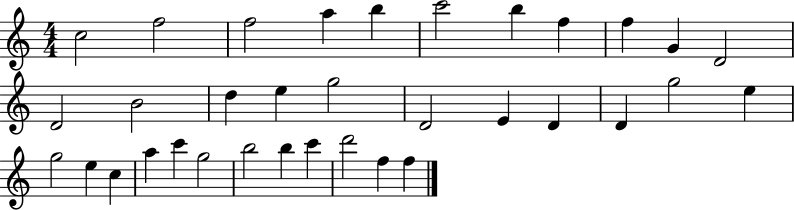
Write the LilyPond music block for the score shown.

{
  \clef treble
  \numericTimeSignature
  \time 4/4
  \key c \major
  c''2 f''2 | f''2 a''4 b''4 | c'''2 b''4 f''4 | f''4 g'4 d'2 | \break d'2 b'2 | d''4 e''4 g''2 | d'2 e'4 d'4 | d'4 g''2 e''4 | \break g''2 e''4 c''4 | a''4 c'''4 g''2 | b''2 b''4 c'''4 | d'''2 f''4 f''4 | \break \bar "|."
}